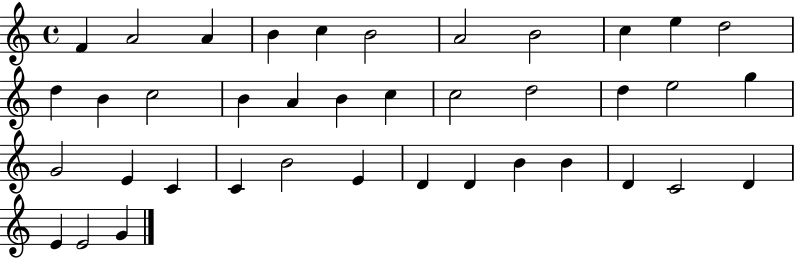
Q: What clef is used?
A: treble